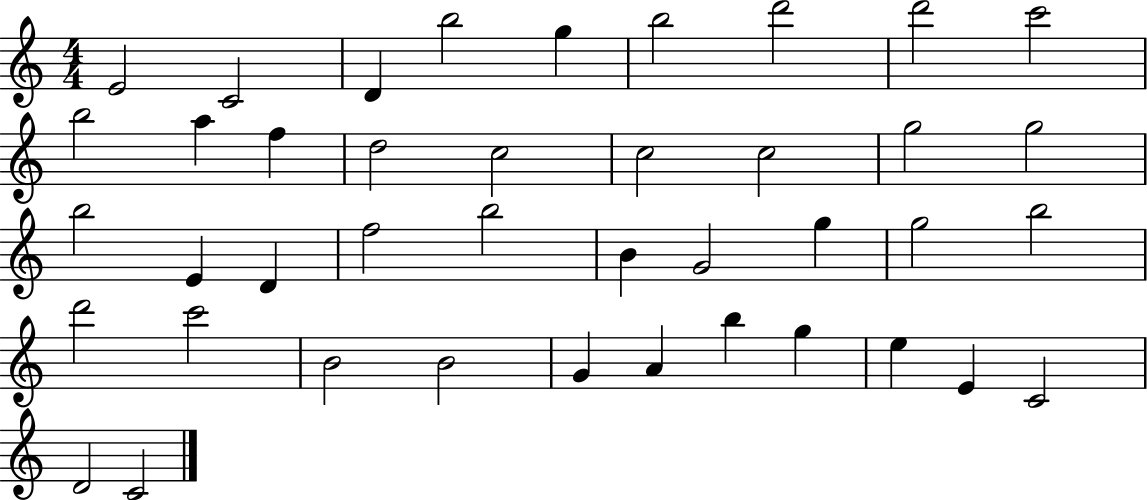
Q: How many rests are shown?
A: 0